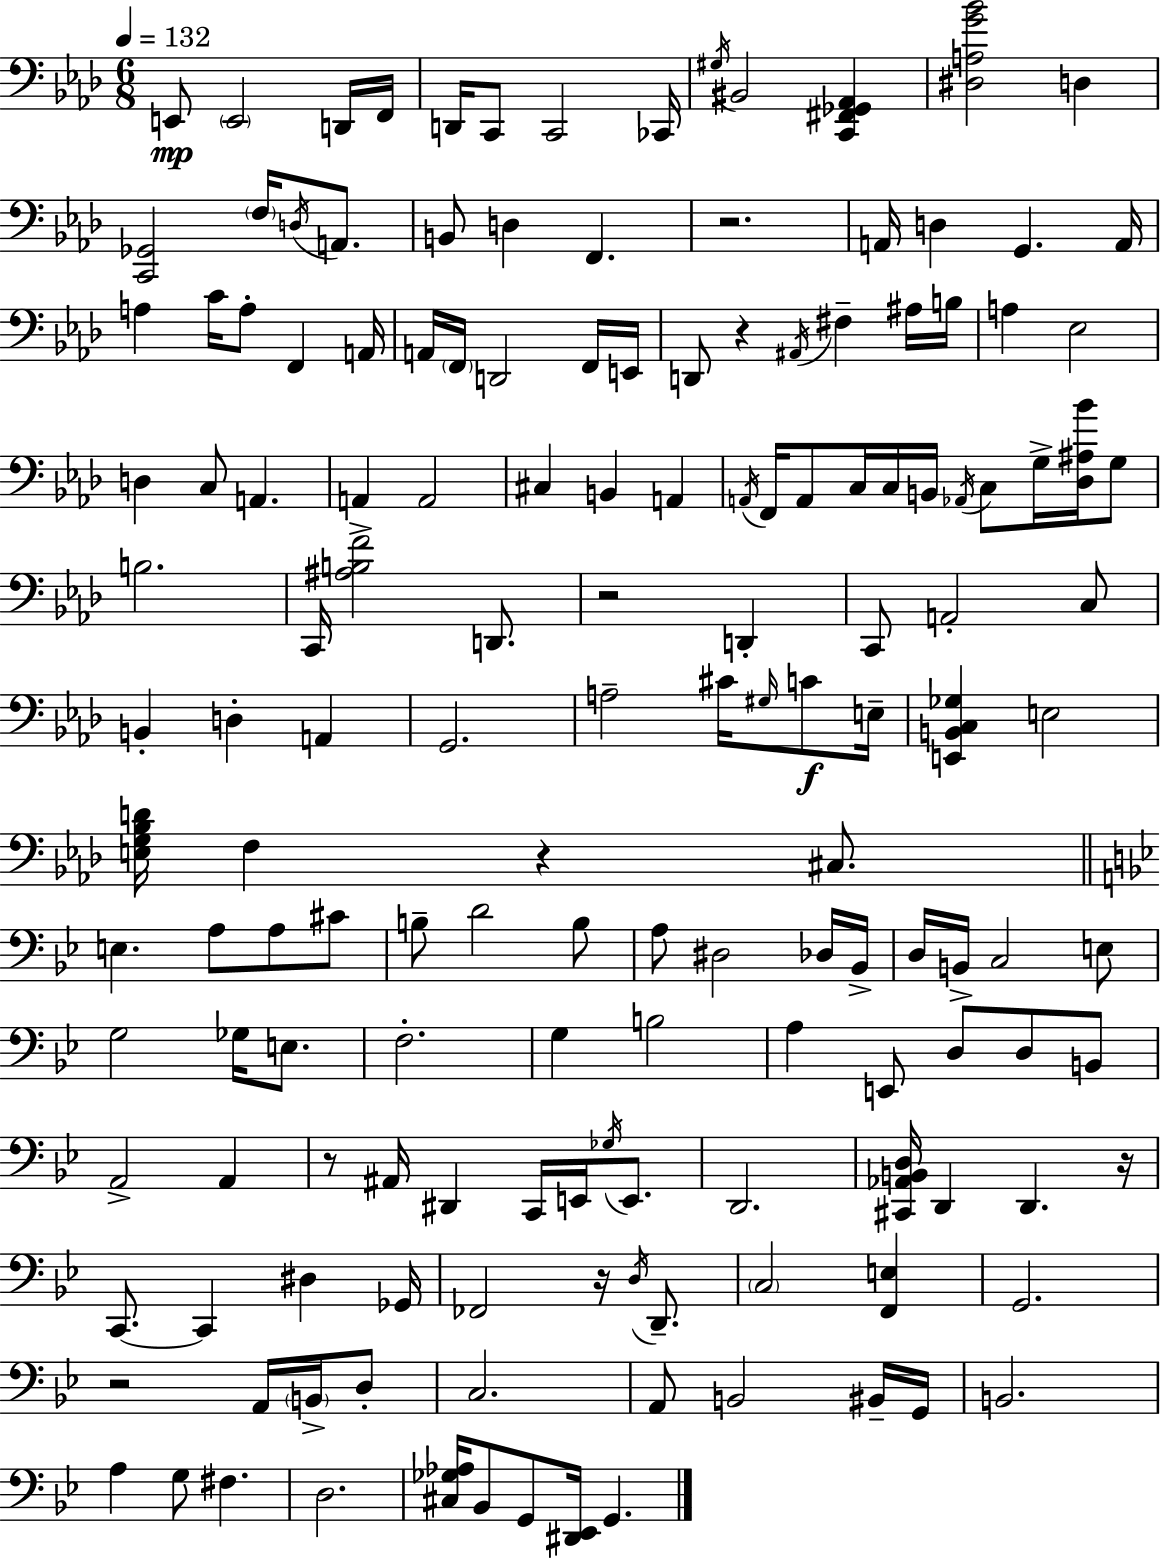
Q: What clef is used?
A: bass